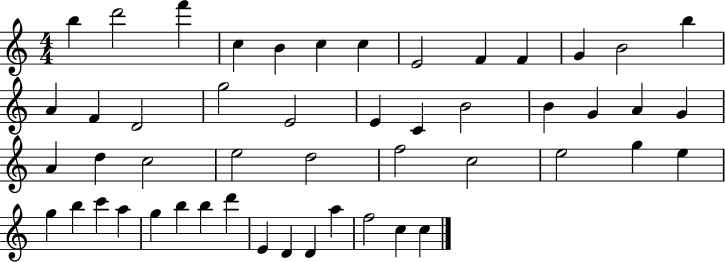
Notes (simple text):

B5/q D6/h F6/q C5/q B4/q C5/q C5/q E4/h F4/q F4/q G4/q B4/h B5/q A4/q F4/q D4/h G5/h E4/h E4/q C4/q B4/h B4/q G4/q A4/q G4/q A4/q D5/q C5/h E5/h D5/h F5/h C5/h E5/h G5/q E5/q G5/q B5/q C6/q A5/q G5/q B5/q B5/q D6/q E4/q D4/q D4/q A5/q F5/h C5/q C5/q